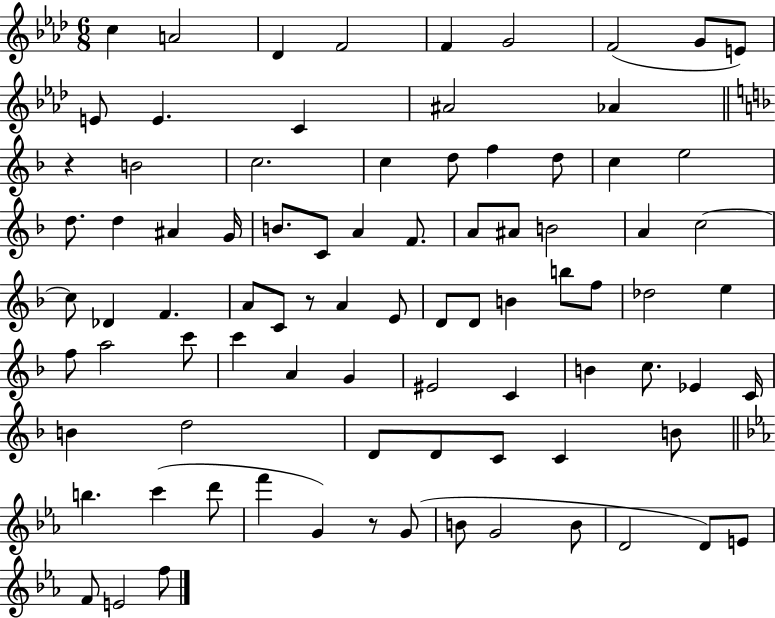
X:1
T:
M:6/8
L:1/8
K:Ab
c2 =A4 | D2 F4 | F2 G4 | (F4 G =E) |
=E =E3 C2 | ^A4 _A2 ||
K:Dm
z2 =B4 | c6 | c2 d f2 d | c2 e4 |
d3/2 d2 ^A2 G/2 | =B3/2 C A2 F3/2 | A ^A =B4 | A2 c4- |
c _D2 F3 | A C z A2 E | D D =B2 =b f | _d4 e2 |
f a4 c' | c'2 A2 G2 | ^E4 C2 | =B2 c3/2 _E2 C/2 |
=B2 d4 | D D C C2 =B ||
K:Cm
=b3 (c'2 d' | f'2 G2) z (G | =B G4 =B | D4 D) =E |
F =E4 f |]